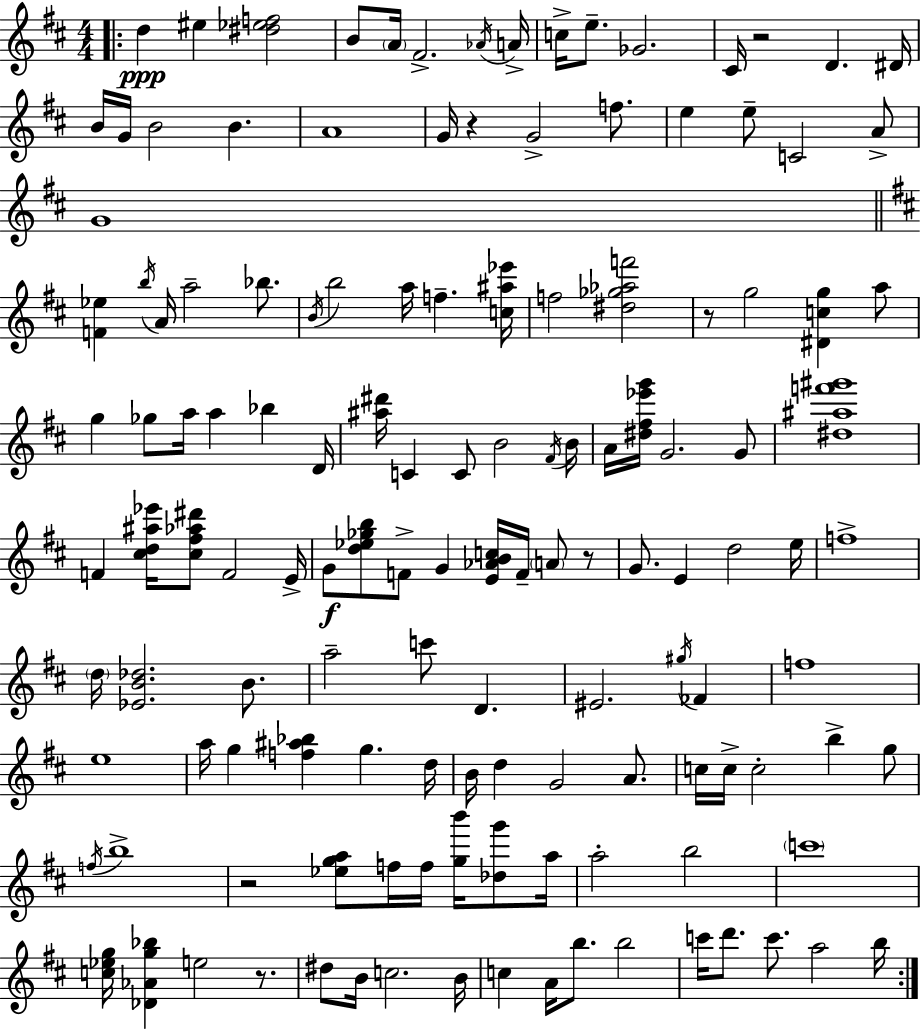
D5/q E#5/q [D#5,Eb5,F5]/h B4/e A4/s F#4/h. {Ab4/s} A4/s C5/s E5/e. Gb4/h. C#4/s R/h D4/q. D#4/s B4/s G4/s B4/h B4/q. A4/w G4/s R/q G4/h F5/e. E5/q E5/e C4/h A4/e G4/w [F4,Eb5]/q {B5/s} A4/s A5/h Bb5/e. {B4/s} B5/h A5/s F5/q. [C5,A#5,Eb6]/s F5/h [D#5,Gb5,Ab5,F6]/h R/e G5/h [D#4,C5,G5]/q A5/e G5/q Gb5/e A5/s A5/q Bb5/q D4/s [A#5,D#6]/s C4/q C4/e B4/h {F#4/s} B4/s A4/s [D#5,F#5,Eb6,G6]/s G4/h. G4/e [D#5,A#5,F6,G#6]/w F4/q [C#5,D5,A#5,Eb6]/s [C#5,F#5,Ab5,D#6]/e F4/h E4/s G4/e [D5,Eb5,Gb5,B5]/e F4/e G4/q [E4,Ab4,B4,C5]/s F4/s A4/e R/e G4/e. E4/q D5/h E5/s F5/w D5/s [Eb4,B4,Db5]/h. B4/e. A5/h C6/e D4/q. E#4/h. {G#5/s} Fb4/q F5/w E5/w A5/s G5/q [F5,A#5,Bb5]/q G5/q. D5/s B4/s D5/q G4/h A4/e. C5/s C5/s C5/h B5/q G5/e {F5/s} B5/w R/h [Eb5,G5,A5]/e F5/s F5/s [G5,B6]/s [Db5,G6]/e A5/s A5/h B5/h C6/w [C5,Eb5,G5]/s [Db4,Ab4,G5,Bb5]/q E5/h R/e. D#5/e B4/s C5/h. B4/s C5/q A4/s B5/e. B5/h C6/s D6/e. C6/e. A5/h B5/s